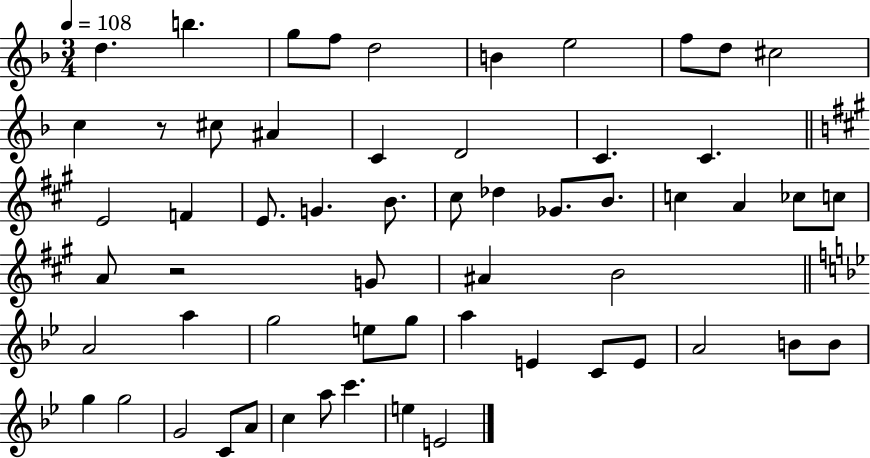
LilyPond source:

{
  \clef treble
  \numericTimeSignature
  \time 3/4
  \key f \major
  \tempo 4 = 108
  d''4. b''4. | g''8 f''8 d''2 | b'4 e''2 | f''8 d''8 cis''2 | \break c''4 r8 cis''8 ais'4 | c'4 d'2 | c'4. c'4. | \bar "||" \break \key a \major e'2 f'4 | e'8. g'4. b'8. | cis''8 des''4 ges'8. b'8. | c''4 a'4 ces''8 c''8 | \break a'8 r2 g'8 | ais'4 b'2 | \bar "||" \break \key bes \major a'2 a''4 | g''2 e''8 g''8 | a''4 e'4 c'8 e'8 | a'2 b'8 b'8 | \break g''4 g''2 | g'2 c'8 a'8 | c''4 a''8 c'''4. | e''4 e'2 | \break \bar "|."
}